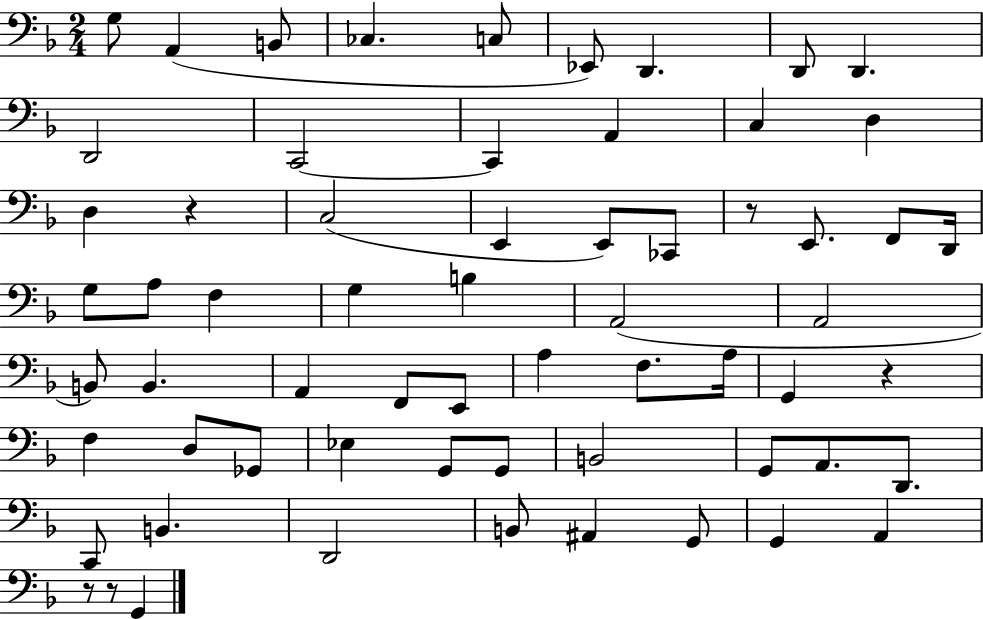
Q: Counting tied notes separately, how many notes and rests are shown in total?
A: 63